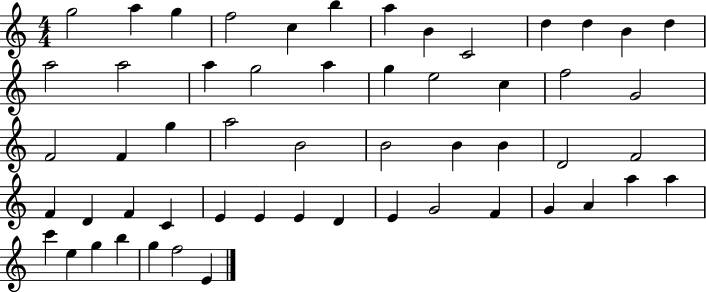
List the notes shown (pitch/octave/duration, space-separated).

G5/h A5/q G5/q F5/h C5/q B5/q A5/q B4/q C4/h D5/q D5/q B4/q D5/q A5/h A5/h A5/q G5/h A5/q G5/q E5/h C5/q F5/h G4/h F4/h F4/q G5/q A5/h B4/h B4/h B4/q B4/q D4/h F4/h F4/q D4/q F4/q C4/q E4/q E4/q E4/q D4/q E4/q G4/h F4/q G4/q A4/q A5/q A5/q C6/q E5/q G5/q B5/q G5/q F5/h E4/q